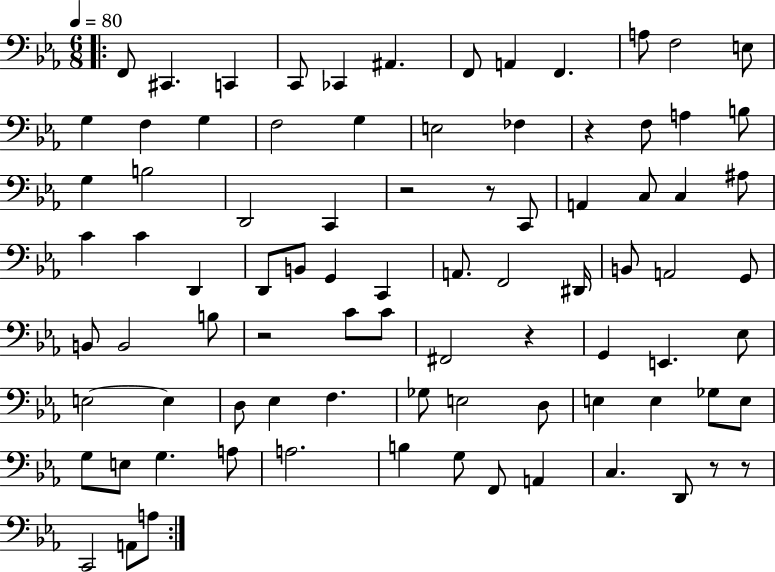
X:1
T:
M:6/8
L:1/8
Q:1/4=80
K:Eb clef=bass
|: F,, ^C,,3 =C,,2 | C,, _C,,2 ^A,,3 | F,, =A,,2 F,,3 | =A, F,4 =E, |
G,2 F,2 G,2 | F,4 G,2 | =E,4 _F,2 | z2 F, =A,2 =B, |
G,2 =B,4 | D,,4 C,,2 | z4 z C,, | =A,,2 C, C,2 ^A, |
C2 C2 D,,2 | D,, =B,, G,,2 C,,2 | =A,,3/2 F,,4 ^D,,/2 | =B,, =A,,4 G,, |
=B,, =B,,4 =B, | z4 C C | ^F,,4 z2 | G,,2 =E,,3 _E, |
=E,4- =E,2 | D, E,2 F,3 | _G, =E,4 D, | =E,2 =E,2 _G, =E, |
G, =E, G,3 =A, | =A,6 | =B,2 G, F,, =A,,2 | C,3 D,, z z |
C,,4 =A,, =A, :|